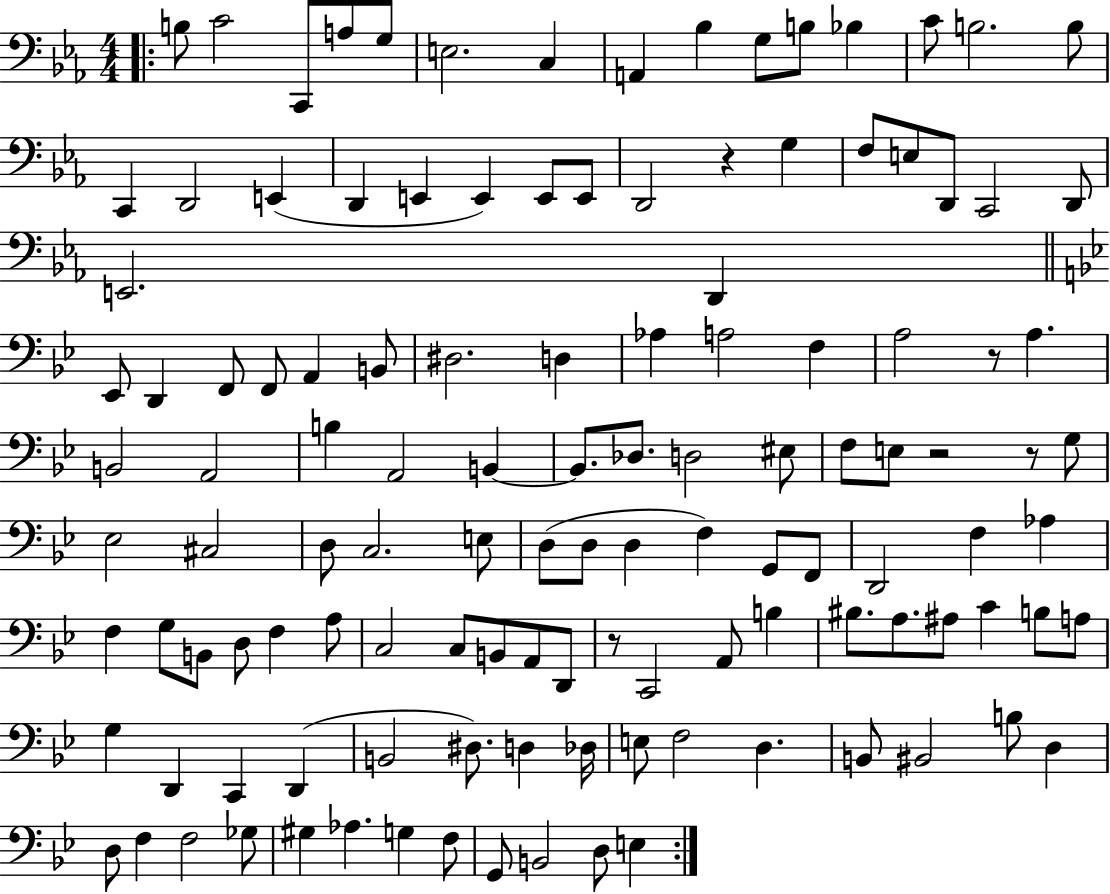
B3/e C4/h C2/e A3/e G3/e E3/h. C3/q A2/q Bb3/q G3/e B3/e Bb3/q C4/e B3/h. B3/e C2/q D2/h E2/q D2/q E2/q E2/q E2/e E2/e D2/h R/q G3/q F3/e E3/e D2/e C2/h D2/e E2/h. D2/q Eb2/e D2/q F2/e F2/e A2/q B2/e D#3/h. D3/q Ab3/q A3/h F3/q A3/h R/e A3/q. B2/h A2/h B3/q A2/h B2/q B2/e. Db3/e. D3/h E#3/e F3/e E3/e R/h R/e G3/e Eb3/h C#3/h D3/e C3/h. E3/e D3/e D3/e D3/q F3/q G2/e F2/e D2/h F3/q Ab3/q F3/q G3/e B2/e D3/e F3/q A3/e C3/h C3/e B2/e A2/e D2/e R/e C2/h A2/e B3/q B#3/e. A3/e. A#3/e C4/q B3/e A3/e G3/q D2/q C2/q D2/q B2/h D#3/e. D3/q Db3/s E3/e F3/h D3/q. B2/e B#2/h B3/e D3/q D3/e F3/q F3/h Gb3/e G#3/q Ab3/q. G3/q F3/e G2/e B2/h D3/e E3/q